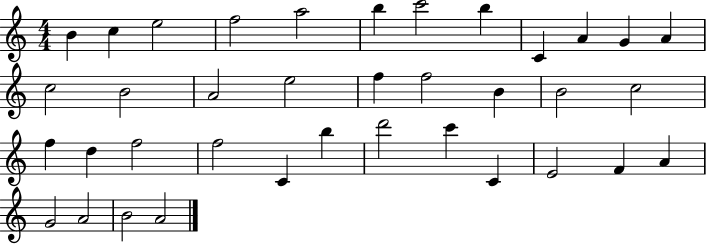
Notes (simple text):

B4/q C5/q E5/h F5/h A5/h B5/q C6/h B5/q C4/q A4/q G4/q A4/q C5/h B4/h A4/h E5/h F5/q F5/h B4/q B4/h C5/h F5/q D5/q F5/h F5/h C4/q B5/q D6/h C6/q C4/q E4/h F4/q A4/q G4/h A4/h B4/h A4/h